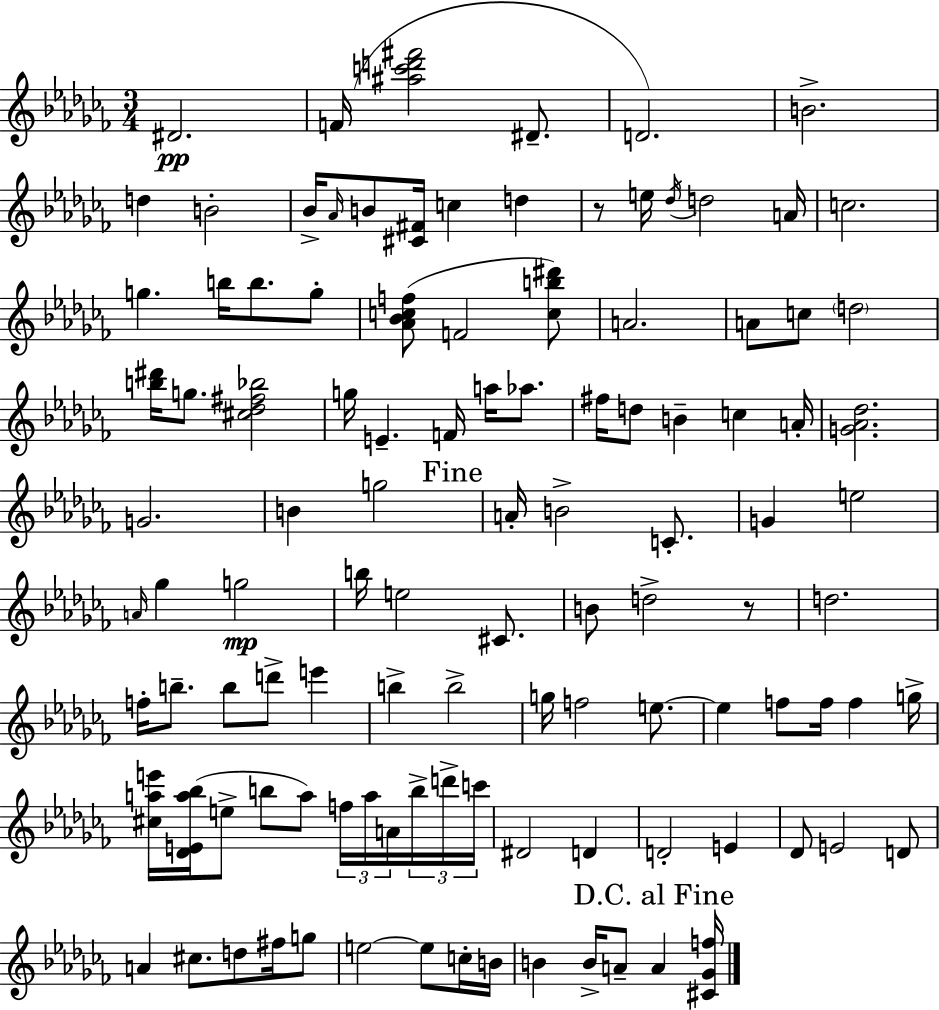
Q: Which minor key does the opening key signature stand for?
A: Ab minor